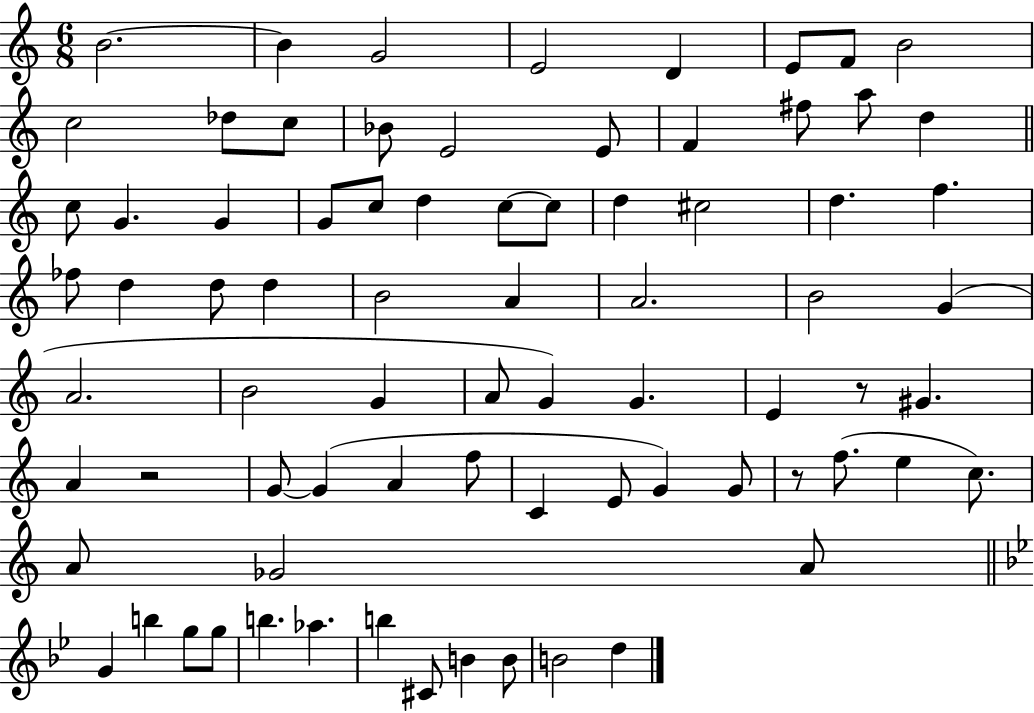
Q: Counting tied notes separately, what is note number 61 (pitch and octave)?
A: Gb4